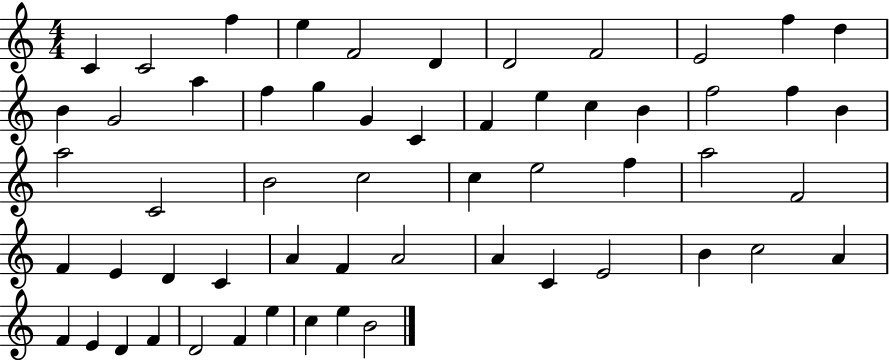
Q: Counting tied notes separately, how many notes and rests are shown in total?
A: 57